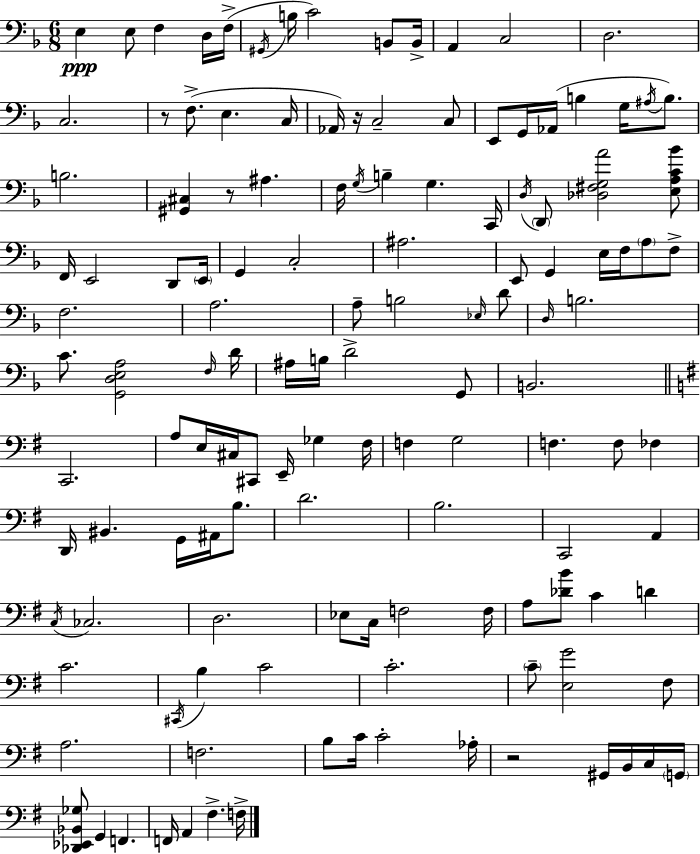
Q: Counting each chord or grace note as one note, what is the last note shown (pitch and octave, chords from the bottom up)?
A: F3